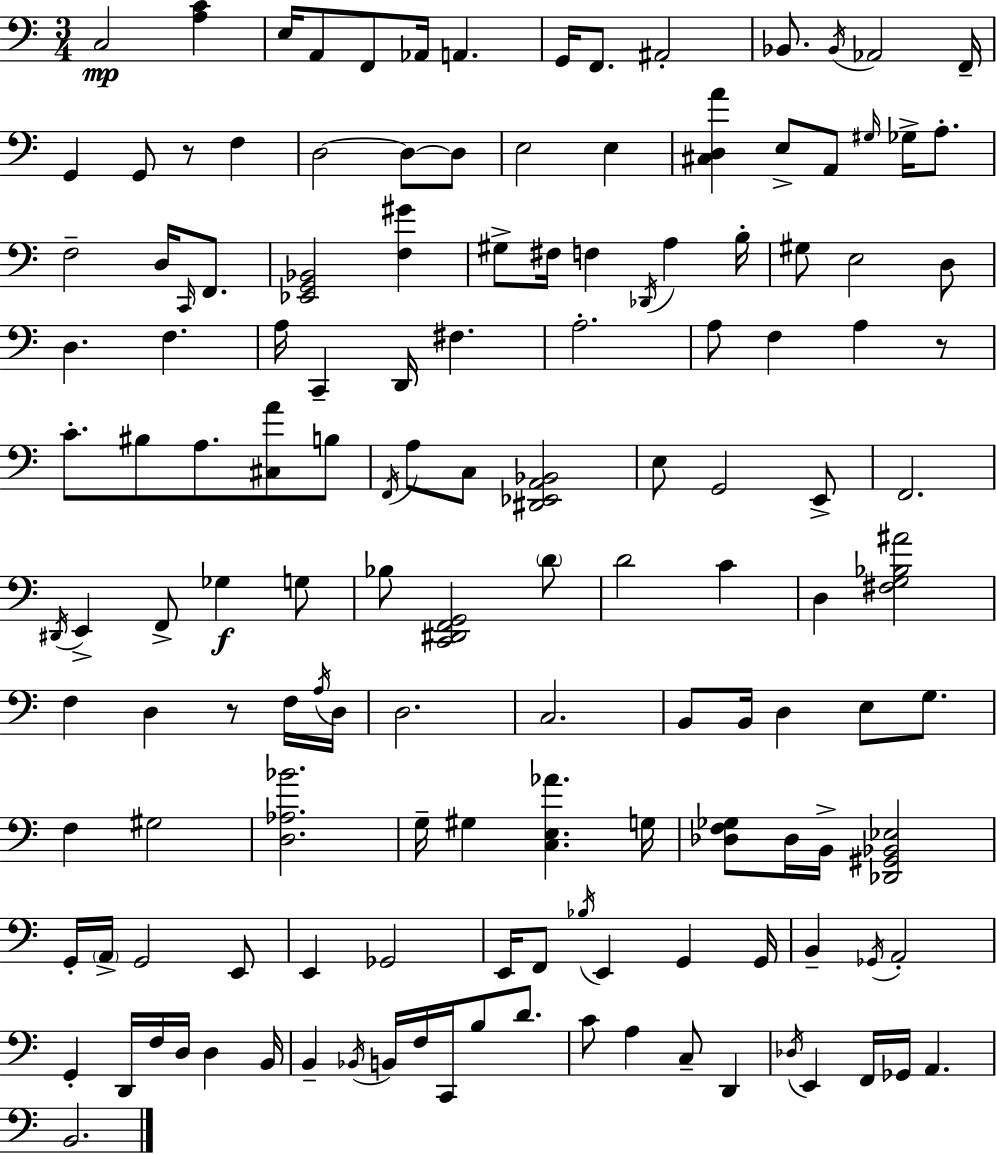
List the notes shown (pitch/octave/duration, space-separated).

C3/h [A3,C4]/q E3/s A2/e F2/e Ab2/s A2/q. G2/s F2/e. A#2/h Bb2/e. {Bb2/s} Ab2/h F2/s G2/q G2/e R/e F3/q D3/h D3/e D3/e E3/h E3/q [C#3,D3,A4]/q E3/e A2/e {G#3/s} Gb3/s A3/e. F3/h D3/s {C2/s} F2/e. [Eb2,G2,Bb2]/h [F3,G#4]/q G#3/e F#3/s F3/q {Db2/s} A3/q B3/s G#3/e E3/h D3/e D3/q. F3/q. A3/s C2/q D2/s F#3/q. A3/h. A3/e F3/q A3/q R/e C4/e. B#3/e A3/e. [C#3,A4]/e B3/e {F2/s} A3/e C3/e [D#2,Eb2,A2,Bb2]/h E3/e G2/h E2/e F2/h. {D#2/s} E2/q F2/e Gb3/q G3/e Bb3/e [C2,D#2,F2,G2]/h D4/e D4/h C4/q D3/q [F#3,G3,Bb3,A#4]/h F3/q D3/q R/e F3/s {A3/s} D3/s D3/h. C3/h. B2/e B2/s D3/q E3/e G3/e. F3/q G#3/h [D3,Ab3,Bb4]/h. G3/s G#3/q [C3,E3,Ab4]/q. G3/s [Db3,F3,Gb3]/e Db3/s B2/s [Db2,G#2,Bb2,Eb3]/h G2/s A2/s G2/h E2/e E2/q Gb2/h E2/s F2/e {Bb3/s} E2/q G2/q G2/s B2/q {Gb2/s} A2/h G2/q D2/s F3/s D3/s D3/q B2/s B2/q {Bb2/s} B2/s F3/s C2/s B3/e D4/e. C4/e A3/q C3/e D2/q {Db3/s} E2/q F2/s Gb2/s A2/q. B2/h.